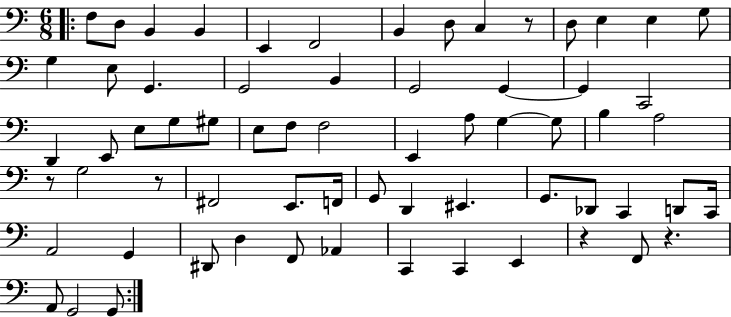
X:1
T:
M:6/8
L:1/8
K:C clef=bass
|: F, D, B,,2 B,,2 | E,,2 F,,4 | B,,2 D, C,2 z | D, E,2 E,2 G, |
G,2 E, G,,3 | G,,4 B,,2 | G,,4 G,,2- | G,,2 C,,4 |
D,,2 E,, E, G, ^G, | E, F, F,4 | E,,2 A, G,2- G, | B,2 A,4 |
z G,4 z | ^F,,4 E,,3/2 =F,,/2 | G,, D,,2 ^E,,3 | G,,3/2 _D,, C,,2 =D,, C,,/2 |
A,,4 G,,2 | ^D,, =D,2 F,, _A,,2 | C,,2 C,,2 E,,2 | z2 F,, z3 |
A,, G,,4 G,, :|